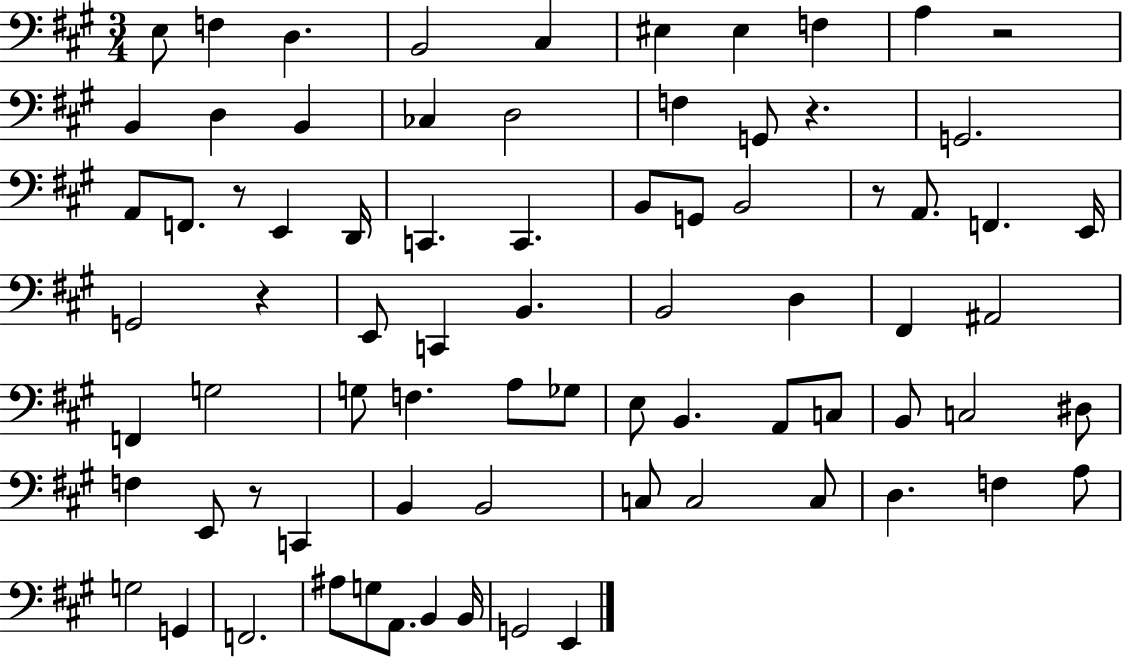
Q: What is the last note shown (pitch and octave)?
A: E2